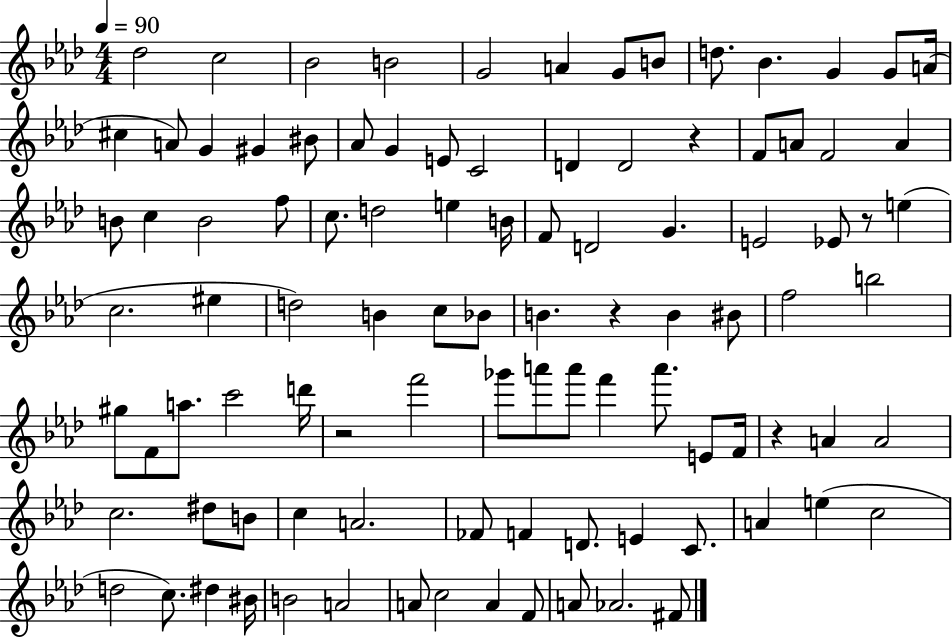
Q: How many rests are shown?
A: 5